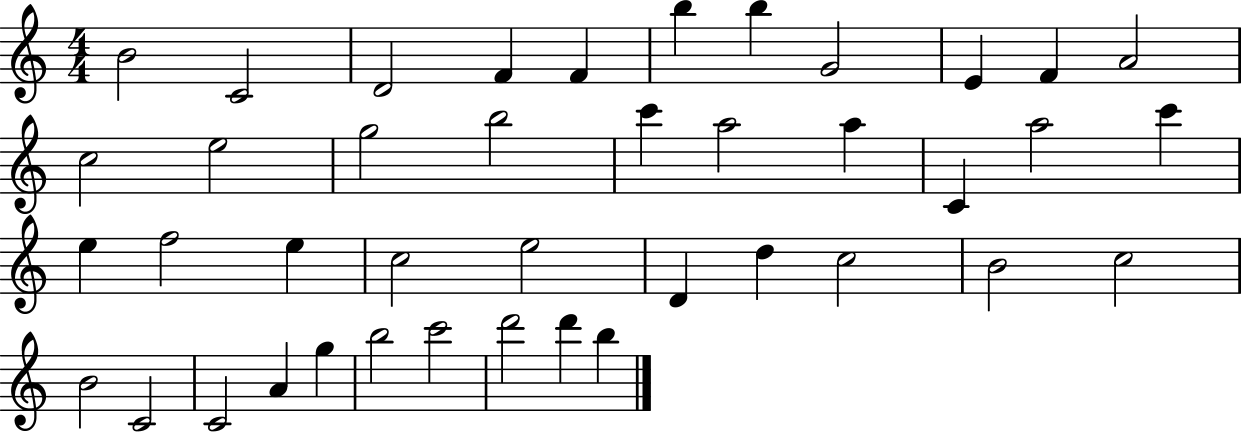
{
  \clef treble
  \numericTimeSignature
  \time 4/4
  \key c \major
  b'2 c'2 | d'2 f'4 f'4 | b''4 b''4 g'2 | e'4 f'4 a'2 | \break c''2 e''2 | g''2 b''2 | c'''4 a''2 a''4 | c'4 a''2 c'''4 | \break e''4 f''2 e''4 | c''2 e''2 | d'4 d''4 c''2 | b'2 c''2 | \break b'2 c'2 | c'2 a'4 g''4 | b''2 c'''2 | d'''2 d'''4 b''4 | \break \bar "|."
}